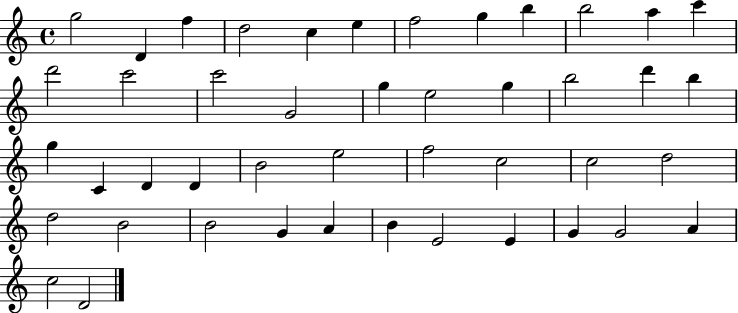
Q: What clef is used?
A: treble